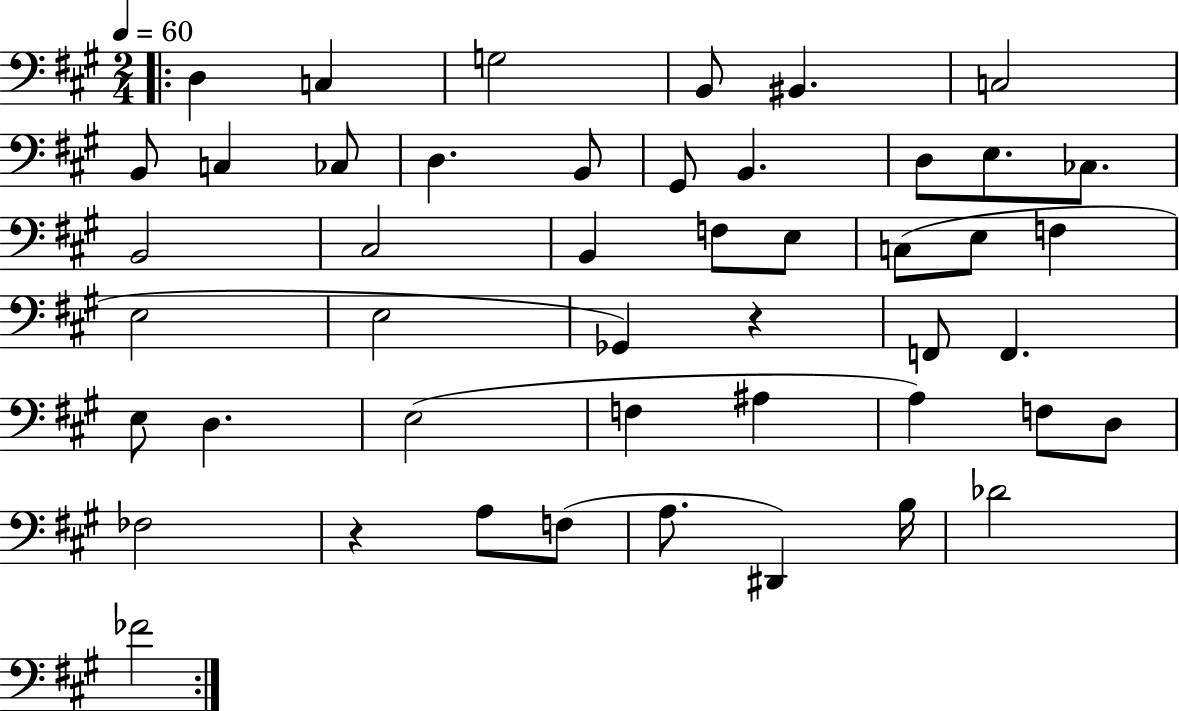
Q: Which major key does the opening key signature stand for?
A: A major